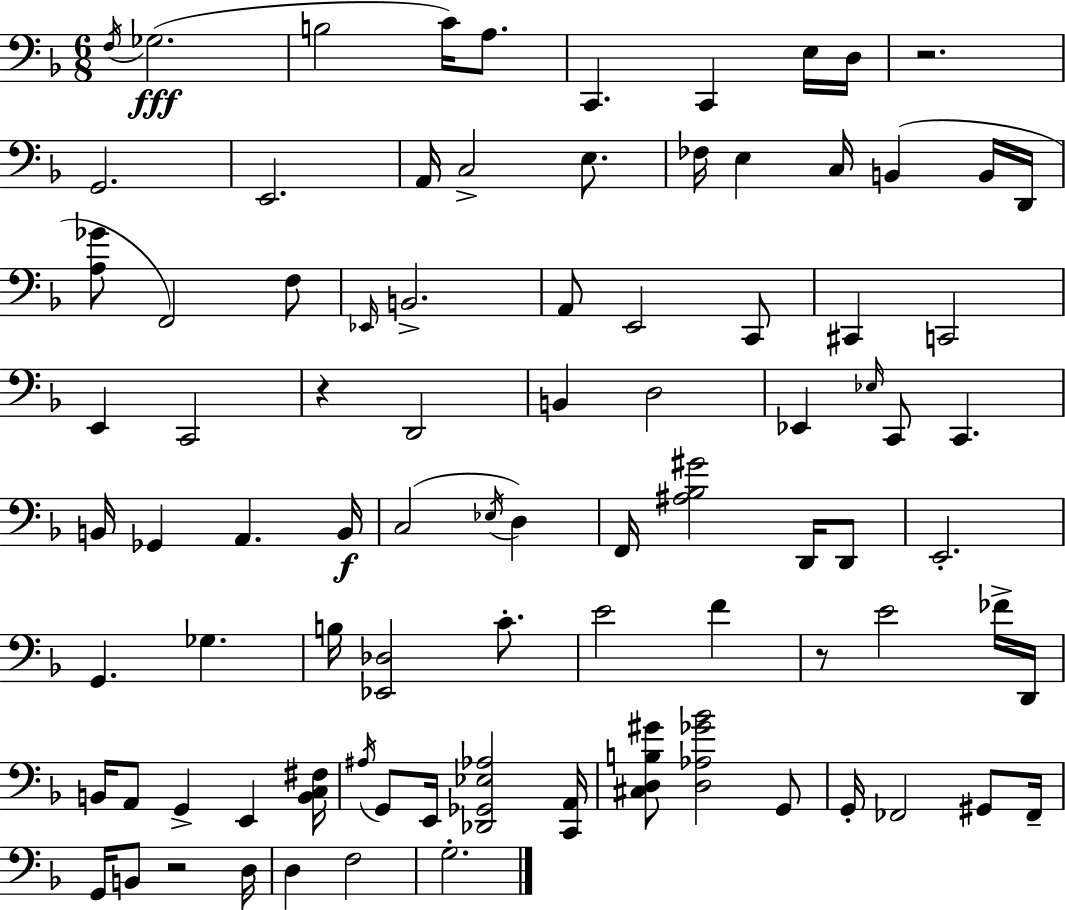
{F3/s} Gb3/h. B3/h C4/s A3/e. C2/q. C2/q E3/s D3/s R/h. G2/h. E2/h. A2/s C3/h E3/e. Fb3/s E3/q C3/s B2/q B2/s D2/s [A3,Gb4]/e F2/h F3/e {Eb2/s} B2/h. A2/e E2/h C2/e C#2/q C2/h E2/q C2/h R/q D2/h B2/q D3/h Eb2/q {Eb3/s} C2/e C2/q. B2/s Gb2/q A2/q. B2/s C3/h {Eb3/s} D3/q F2/s [A#3,Bb3,G#4]/h D2/s D2/e E2/h. G2/q. Gb3/q. B3/s [Eb2,Db3]/h C4/e. E4/h F4/q R/e E4/h Fb4/s D2/s B2/s A2/e G2/q E2/q [B2,C3,F#3]/s {A#3/s} G2/e E2/s [Db2,Gb2,Eb3,Ab3]/h [C2,A2]/s [C#3,D3,B3,G#4]/e [D3,Ab3,Gb4,Bb4]/h G2/e G2/s Fb2/h G#2/e Fb2/s G2/s B2/e R/h D3/s D3/q F3/h G3/h.